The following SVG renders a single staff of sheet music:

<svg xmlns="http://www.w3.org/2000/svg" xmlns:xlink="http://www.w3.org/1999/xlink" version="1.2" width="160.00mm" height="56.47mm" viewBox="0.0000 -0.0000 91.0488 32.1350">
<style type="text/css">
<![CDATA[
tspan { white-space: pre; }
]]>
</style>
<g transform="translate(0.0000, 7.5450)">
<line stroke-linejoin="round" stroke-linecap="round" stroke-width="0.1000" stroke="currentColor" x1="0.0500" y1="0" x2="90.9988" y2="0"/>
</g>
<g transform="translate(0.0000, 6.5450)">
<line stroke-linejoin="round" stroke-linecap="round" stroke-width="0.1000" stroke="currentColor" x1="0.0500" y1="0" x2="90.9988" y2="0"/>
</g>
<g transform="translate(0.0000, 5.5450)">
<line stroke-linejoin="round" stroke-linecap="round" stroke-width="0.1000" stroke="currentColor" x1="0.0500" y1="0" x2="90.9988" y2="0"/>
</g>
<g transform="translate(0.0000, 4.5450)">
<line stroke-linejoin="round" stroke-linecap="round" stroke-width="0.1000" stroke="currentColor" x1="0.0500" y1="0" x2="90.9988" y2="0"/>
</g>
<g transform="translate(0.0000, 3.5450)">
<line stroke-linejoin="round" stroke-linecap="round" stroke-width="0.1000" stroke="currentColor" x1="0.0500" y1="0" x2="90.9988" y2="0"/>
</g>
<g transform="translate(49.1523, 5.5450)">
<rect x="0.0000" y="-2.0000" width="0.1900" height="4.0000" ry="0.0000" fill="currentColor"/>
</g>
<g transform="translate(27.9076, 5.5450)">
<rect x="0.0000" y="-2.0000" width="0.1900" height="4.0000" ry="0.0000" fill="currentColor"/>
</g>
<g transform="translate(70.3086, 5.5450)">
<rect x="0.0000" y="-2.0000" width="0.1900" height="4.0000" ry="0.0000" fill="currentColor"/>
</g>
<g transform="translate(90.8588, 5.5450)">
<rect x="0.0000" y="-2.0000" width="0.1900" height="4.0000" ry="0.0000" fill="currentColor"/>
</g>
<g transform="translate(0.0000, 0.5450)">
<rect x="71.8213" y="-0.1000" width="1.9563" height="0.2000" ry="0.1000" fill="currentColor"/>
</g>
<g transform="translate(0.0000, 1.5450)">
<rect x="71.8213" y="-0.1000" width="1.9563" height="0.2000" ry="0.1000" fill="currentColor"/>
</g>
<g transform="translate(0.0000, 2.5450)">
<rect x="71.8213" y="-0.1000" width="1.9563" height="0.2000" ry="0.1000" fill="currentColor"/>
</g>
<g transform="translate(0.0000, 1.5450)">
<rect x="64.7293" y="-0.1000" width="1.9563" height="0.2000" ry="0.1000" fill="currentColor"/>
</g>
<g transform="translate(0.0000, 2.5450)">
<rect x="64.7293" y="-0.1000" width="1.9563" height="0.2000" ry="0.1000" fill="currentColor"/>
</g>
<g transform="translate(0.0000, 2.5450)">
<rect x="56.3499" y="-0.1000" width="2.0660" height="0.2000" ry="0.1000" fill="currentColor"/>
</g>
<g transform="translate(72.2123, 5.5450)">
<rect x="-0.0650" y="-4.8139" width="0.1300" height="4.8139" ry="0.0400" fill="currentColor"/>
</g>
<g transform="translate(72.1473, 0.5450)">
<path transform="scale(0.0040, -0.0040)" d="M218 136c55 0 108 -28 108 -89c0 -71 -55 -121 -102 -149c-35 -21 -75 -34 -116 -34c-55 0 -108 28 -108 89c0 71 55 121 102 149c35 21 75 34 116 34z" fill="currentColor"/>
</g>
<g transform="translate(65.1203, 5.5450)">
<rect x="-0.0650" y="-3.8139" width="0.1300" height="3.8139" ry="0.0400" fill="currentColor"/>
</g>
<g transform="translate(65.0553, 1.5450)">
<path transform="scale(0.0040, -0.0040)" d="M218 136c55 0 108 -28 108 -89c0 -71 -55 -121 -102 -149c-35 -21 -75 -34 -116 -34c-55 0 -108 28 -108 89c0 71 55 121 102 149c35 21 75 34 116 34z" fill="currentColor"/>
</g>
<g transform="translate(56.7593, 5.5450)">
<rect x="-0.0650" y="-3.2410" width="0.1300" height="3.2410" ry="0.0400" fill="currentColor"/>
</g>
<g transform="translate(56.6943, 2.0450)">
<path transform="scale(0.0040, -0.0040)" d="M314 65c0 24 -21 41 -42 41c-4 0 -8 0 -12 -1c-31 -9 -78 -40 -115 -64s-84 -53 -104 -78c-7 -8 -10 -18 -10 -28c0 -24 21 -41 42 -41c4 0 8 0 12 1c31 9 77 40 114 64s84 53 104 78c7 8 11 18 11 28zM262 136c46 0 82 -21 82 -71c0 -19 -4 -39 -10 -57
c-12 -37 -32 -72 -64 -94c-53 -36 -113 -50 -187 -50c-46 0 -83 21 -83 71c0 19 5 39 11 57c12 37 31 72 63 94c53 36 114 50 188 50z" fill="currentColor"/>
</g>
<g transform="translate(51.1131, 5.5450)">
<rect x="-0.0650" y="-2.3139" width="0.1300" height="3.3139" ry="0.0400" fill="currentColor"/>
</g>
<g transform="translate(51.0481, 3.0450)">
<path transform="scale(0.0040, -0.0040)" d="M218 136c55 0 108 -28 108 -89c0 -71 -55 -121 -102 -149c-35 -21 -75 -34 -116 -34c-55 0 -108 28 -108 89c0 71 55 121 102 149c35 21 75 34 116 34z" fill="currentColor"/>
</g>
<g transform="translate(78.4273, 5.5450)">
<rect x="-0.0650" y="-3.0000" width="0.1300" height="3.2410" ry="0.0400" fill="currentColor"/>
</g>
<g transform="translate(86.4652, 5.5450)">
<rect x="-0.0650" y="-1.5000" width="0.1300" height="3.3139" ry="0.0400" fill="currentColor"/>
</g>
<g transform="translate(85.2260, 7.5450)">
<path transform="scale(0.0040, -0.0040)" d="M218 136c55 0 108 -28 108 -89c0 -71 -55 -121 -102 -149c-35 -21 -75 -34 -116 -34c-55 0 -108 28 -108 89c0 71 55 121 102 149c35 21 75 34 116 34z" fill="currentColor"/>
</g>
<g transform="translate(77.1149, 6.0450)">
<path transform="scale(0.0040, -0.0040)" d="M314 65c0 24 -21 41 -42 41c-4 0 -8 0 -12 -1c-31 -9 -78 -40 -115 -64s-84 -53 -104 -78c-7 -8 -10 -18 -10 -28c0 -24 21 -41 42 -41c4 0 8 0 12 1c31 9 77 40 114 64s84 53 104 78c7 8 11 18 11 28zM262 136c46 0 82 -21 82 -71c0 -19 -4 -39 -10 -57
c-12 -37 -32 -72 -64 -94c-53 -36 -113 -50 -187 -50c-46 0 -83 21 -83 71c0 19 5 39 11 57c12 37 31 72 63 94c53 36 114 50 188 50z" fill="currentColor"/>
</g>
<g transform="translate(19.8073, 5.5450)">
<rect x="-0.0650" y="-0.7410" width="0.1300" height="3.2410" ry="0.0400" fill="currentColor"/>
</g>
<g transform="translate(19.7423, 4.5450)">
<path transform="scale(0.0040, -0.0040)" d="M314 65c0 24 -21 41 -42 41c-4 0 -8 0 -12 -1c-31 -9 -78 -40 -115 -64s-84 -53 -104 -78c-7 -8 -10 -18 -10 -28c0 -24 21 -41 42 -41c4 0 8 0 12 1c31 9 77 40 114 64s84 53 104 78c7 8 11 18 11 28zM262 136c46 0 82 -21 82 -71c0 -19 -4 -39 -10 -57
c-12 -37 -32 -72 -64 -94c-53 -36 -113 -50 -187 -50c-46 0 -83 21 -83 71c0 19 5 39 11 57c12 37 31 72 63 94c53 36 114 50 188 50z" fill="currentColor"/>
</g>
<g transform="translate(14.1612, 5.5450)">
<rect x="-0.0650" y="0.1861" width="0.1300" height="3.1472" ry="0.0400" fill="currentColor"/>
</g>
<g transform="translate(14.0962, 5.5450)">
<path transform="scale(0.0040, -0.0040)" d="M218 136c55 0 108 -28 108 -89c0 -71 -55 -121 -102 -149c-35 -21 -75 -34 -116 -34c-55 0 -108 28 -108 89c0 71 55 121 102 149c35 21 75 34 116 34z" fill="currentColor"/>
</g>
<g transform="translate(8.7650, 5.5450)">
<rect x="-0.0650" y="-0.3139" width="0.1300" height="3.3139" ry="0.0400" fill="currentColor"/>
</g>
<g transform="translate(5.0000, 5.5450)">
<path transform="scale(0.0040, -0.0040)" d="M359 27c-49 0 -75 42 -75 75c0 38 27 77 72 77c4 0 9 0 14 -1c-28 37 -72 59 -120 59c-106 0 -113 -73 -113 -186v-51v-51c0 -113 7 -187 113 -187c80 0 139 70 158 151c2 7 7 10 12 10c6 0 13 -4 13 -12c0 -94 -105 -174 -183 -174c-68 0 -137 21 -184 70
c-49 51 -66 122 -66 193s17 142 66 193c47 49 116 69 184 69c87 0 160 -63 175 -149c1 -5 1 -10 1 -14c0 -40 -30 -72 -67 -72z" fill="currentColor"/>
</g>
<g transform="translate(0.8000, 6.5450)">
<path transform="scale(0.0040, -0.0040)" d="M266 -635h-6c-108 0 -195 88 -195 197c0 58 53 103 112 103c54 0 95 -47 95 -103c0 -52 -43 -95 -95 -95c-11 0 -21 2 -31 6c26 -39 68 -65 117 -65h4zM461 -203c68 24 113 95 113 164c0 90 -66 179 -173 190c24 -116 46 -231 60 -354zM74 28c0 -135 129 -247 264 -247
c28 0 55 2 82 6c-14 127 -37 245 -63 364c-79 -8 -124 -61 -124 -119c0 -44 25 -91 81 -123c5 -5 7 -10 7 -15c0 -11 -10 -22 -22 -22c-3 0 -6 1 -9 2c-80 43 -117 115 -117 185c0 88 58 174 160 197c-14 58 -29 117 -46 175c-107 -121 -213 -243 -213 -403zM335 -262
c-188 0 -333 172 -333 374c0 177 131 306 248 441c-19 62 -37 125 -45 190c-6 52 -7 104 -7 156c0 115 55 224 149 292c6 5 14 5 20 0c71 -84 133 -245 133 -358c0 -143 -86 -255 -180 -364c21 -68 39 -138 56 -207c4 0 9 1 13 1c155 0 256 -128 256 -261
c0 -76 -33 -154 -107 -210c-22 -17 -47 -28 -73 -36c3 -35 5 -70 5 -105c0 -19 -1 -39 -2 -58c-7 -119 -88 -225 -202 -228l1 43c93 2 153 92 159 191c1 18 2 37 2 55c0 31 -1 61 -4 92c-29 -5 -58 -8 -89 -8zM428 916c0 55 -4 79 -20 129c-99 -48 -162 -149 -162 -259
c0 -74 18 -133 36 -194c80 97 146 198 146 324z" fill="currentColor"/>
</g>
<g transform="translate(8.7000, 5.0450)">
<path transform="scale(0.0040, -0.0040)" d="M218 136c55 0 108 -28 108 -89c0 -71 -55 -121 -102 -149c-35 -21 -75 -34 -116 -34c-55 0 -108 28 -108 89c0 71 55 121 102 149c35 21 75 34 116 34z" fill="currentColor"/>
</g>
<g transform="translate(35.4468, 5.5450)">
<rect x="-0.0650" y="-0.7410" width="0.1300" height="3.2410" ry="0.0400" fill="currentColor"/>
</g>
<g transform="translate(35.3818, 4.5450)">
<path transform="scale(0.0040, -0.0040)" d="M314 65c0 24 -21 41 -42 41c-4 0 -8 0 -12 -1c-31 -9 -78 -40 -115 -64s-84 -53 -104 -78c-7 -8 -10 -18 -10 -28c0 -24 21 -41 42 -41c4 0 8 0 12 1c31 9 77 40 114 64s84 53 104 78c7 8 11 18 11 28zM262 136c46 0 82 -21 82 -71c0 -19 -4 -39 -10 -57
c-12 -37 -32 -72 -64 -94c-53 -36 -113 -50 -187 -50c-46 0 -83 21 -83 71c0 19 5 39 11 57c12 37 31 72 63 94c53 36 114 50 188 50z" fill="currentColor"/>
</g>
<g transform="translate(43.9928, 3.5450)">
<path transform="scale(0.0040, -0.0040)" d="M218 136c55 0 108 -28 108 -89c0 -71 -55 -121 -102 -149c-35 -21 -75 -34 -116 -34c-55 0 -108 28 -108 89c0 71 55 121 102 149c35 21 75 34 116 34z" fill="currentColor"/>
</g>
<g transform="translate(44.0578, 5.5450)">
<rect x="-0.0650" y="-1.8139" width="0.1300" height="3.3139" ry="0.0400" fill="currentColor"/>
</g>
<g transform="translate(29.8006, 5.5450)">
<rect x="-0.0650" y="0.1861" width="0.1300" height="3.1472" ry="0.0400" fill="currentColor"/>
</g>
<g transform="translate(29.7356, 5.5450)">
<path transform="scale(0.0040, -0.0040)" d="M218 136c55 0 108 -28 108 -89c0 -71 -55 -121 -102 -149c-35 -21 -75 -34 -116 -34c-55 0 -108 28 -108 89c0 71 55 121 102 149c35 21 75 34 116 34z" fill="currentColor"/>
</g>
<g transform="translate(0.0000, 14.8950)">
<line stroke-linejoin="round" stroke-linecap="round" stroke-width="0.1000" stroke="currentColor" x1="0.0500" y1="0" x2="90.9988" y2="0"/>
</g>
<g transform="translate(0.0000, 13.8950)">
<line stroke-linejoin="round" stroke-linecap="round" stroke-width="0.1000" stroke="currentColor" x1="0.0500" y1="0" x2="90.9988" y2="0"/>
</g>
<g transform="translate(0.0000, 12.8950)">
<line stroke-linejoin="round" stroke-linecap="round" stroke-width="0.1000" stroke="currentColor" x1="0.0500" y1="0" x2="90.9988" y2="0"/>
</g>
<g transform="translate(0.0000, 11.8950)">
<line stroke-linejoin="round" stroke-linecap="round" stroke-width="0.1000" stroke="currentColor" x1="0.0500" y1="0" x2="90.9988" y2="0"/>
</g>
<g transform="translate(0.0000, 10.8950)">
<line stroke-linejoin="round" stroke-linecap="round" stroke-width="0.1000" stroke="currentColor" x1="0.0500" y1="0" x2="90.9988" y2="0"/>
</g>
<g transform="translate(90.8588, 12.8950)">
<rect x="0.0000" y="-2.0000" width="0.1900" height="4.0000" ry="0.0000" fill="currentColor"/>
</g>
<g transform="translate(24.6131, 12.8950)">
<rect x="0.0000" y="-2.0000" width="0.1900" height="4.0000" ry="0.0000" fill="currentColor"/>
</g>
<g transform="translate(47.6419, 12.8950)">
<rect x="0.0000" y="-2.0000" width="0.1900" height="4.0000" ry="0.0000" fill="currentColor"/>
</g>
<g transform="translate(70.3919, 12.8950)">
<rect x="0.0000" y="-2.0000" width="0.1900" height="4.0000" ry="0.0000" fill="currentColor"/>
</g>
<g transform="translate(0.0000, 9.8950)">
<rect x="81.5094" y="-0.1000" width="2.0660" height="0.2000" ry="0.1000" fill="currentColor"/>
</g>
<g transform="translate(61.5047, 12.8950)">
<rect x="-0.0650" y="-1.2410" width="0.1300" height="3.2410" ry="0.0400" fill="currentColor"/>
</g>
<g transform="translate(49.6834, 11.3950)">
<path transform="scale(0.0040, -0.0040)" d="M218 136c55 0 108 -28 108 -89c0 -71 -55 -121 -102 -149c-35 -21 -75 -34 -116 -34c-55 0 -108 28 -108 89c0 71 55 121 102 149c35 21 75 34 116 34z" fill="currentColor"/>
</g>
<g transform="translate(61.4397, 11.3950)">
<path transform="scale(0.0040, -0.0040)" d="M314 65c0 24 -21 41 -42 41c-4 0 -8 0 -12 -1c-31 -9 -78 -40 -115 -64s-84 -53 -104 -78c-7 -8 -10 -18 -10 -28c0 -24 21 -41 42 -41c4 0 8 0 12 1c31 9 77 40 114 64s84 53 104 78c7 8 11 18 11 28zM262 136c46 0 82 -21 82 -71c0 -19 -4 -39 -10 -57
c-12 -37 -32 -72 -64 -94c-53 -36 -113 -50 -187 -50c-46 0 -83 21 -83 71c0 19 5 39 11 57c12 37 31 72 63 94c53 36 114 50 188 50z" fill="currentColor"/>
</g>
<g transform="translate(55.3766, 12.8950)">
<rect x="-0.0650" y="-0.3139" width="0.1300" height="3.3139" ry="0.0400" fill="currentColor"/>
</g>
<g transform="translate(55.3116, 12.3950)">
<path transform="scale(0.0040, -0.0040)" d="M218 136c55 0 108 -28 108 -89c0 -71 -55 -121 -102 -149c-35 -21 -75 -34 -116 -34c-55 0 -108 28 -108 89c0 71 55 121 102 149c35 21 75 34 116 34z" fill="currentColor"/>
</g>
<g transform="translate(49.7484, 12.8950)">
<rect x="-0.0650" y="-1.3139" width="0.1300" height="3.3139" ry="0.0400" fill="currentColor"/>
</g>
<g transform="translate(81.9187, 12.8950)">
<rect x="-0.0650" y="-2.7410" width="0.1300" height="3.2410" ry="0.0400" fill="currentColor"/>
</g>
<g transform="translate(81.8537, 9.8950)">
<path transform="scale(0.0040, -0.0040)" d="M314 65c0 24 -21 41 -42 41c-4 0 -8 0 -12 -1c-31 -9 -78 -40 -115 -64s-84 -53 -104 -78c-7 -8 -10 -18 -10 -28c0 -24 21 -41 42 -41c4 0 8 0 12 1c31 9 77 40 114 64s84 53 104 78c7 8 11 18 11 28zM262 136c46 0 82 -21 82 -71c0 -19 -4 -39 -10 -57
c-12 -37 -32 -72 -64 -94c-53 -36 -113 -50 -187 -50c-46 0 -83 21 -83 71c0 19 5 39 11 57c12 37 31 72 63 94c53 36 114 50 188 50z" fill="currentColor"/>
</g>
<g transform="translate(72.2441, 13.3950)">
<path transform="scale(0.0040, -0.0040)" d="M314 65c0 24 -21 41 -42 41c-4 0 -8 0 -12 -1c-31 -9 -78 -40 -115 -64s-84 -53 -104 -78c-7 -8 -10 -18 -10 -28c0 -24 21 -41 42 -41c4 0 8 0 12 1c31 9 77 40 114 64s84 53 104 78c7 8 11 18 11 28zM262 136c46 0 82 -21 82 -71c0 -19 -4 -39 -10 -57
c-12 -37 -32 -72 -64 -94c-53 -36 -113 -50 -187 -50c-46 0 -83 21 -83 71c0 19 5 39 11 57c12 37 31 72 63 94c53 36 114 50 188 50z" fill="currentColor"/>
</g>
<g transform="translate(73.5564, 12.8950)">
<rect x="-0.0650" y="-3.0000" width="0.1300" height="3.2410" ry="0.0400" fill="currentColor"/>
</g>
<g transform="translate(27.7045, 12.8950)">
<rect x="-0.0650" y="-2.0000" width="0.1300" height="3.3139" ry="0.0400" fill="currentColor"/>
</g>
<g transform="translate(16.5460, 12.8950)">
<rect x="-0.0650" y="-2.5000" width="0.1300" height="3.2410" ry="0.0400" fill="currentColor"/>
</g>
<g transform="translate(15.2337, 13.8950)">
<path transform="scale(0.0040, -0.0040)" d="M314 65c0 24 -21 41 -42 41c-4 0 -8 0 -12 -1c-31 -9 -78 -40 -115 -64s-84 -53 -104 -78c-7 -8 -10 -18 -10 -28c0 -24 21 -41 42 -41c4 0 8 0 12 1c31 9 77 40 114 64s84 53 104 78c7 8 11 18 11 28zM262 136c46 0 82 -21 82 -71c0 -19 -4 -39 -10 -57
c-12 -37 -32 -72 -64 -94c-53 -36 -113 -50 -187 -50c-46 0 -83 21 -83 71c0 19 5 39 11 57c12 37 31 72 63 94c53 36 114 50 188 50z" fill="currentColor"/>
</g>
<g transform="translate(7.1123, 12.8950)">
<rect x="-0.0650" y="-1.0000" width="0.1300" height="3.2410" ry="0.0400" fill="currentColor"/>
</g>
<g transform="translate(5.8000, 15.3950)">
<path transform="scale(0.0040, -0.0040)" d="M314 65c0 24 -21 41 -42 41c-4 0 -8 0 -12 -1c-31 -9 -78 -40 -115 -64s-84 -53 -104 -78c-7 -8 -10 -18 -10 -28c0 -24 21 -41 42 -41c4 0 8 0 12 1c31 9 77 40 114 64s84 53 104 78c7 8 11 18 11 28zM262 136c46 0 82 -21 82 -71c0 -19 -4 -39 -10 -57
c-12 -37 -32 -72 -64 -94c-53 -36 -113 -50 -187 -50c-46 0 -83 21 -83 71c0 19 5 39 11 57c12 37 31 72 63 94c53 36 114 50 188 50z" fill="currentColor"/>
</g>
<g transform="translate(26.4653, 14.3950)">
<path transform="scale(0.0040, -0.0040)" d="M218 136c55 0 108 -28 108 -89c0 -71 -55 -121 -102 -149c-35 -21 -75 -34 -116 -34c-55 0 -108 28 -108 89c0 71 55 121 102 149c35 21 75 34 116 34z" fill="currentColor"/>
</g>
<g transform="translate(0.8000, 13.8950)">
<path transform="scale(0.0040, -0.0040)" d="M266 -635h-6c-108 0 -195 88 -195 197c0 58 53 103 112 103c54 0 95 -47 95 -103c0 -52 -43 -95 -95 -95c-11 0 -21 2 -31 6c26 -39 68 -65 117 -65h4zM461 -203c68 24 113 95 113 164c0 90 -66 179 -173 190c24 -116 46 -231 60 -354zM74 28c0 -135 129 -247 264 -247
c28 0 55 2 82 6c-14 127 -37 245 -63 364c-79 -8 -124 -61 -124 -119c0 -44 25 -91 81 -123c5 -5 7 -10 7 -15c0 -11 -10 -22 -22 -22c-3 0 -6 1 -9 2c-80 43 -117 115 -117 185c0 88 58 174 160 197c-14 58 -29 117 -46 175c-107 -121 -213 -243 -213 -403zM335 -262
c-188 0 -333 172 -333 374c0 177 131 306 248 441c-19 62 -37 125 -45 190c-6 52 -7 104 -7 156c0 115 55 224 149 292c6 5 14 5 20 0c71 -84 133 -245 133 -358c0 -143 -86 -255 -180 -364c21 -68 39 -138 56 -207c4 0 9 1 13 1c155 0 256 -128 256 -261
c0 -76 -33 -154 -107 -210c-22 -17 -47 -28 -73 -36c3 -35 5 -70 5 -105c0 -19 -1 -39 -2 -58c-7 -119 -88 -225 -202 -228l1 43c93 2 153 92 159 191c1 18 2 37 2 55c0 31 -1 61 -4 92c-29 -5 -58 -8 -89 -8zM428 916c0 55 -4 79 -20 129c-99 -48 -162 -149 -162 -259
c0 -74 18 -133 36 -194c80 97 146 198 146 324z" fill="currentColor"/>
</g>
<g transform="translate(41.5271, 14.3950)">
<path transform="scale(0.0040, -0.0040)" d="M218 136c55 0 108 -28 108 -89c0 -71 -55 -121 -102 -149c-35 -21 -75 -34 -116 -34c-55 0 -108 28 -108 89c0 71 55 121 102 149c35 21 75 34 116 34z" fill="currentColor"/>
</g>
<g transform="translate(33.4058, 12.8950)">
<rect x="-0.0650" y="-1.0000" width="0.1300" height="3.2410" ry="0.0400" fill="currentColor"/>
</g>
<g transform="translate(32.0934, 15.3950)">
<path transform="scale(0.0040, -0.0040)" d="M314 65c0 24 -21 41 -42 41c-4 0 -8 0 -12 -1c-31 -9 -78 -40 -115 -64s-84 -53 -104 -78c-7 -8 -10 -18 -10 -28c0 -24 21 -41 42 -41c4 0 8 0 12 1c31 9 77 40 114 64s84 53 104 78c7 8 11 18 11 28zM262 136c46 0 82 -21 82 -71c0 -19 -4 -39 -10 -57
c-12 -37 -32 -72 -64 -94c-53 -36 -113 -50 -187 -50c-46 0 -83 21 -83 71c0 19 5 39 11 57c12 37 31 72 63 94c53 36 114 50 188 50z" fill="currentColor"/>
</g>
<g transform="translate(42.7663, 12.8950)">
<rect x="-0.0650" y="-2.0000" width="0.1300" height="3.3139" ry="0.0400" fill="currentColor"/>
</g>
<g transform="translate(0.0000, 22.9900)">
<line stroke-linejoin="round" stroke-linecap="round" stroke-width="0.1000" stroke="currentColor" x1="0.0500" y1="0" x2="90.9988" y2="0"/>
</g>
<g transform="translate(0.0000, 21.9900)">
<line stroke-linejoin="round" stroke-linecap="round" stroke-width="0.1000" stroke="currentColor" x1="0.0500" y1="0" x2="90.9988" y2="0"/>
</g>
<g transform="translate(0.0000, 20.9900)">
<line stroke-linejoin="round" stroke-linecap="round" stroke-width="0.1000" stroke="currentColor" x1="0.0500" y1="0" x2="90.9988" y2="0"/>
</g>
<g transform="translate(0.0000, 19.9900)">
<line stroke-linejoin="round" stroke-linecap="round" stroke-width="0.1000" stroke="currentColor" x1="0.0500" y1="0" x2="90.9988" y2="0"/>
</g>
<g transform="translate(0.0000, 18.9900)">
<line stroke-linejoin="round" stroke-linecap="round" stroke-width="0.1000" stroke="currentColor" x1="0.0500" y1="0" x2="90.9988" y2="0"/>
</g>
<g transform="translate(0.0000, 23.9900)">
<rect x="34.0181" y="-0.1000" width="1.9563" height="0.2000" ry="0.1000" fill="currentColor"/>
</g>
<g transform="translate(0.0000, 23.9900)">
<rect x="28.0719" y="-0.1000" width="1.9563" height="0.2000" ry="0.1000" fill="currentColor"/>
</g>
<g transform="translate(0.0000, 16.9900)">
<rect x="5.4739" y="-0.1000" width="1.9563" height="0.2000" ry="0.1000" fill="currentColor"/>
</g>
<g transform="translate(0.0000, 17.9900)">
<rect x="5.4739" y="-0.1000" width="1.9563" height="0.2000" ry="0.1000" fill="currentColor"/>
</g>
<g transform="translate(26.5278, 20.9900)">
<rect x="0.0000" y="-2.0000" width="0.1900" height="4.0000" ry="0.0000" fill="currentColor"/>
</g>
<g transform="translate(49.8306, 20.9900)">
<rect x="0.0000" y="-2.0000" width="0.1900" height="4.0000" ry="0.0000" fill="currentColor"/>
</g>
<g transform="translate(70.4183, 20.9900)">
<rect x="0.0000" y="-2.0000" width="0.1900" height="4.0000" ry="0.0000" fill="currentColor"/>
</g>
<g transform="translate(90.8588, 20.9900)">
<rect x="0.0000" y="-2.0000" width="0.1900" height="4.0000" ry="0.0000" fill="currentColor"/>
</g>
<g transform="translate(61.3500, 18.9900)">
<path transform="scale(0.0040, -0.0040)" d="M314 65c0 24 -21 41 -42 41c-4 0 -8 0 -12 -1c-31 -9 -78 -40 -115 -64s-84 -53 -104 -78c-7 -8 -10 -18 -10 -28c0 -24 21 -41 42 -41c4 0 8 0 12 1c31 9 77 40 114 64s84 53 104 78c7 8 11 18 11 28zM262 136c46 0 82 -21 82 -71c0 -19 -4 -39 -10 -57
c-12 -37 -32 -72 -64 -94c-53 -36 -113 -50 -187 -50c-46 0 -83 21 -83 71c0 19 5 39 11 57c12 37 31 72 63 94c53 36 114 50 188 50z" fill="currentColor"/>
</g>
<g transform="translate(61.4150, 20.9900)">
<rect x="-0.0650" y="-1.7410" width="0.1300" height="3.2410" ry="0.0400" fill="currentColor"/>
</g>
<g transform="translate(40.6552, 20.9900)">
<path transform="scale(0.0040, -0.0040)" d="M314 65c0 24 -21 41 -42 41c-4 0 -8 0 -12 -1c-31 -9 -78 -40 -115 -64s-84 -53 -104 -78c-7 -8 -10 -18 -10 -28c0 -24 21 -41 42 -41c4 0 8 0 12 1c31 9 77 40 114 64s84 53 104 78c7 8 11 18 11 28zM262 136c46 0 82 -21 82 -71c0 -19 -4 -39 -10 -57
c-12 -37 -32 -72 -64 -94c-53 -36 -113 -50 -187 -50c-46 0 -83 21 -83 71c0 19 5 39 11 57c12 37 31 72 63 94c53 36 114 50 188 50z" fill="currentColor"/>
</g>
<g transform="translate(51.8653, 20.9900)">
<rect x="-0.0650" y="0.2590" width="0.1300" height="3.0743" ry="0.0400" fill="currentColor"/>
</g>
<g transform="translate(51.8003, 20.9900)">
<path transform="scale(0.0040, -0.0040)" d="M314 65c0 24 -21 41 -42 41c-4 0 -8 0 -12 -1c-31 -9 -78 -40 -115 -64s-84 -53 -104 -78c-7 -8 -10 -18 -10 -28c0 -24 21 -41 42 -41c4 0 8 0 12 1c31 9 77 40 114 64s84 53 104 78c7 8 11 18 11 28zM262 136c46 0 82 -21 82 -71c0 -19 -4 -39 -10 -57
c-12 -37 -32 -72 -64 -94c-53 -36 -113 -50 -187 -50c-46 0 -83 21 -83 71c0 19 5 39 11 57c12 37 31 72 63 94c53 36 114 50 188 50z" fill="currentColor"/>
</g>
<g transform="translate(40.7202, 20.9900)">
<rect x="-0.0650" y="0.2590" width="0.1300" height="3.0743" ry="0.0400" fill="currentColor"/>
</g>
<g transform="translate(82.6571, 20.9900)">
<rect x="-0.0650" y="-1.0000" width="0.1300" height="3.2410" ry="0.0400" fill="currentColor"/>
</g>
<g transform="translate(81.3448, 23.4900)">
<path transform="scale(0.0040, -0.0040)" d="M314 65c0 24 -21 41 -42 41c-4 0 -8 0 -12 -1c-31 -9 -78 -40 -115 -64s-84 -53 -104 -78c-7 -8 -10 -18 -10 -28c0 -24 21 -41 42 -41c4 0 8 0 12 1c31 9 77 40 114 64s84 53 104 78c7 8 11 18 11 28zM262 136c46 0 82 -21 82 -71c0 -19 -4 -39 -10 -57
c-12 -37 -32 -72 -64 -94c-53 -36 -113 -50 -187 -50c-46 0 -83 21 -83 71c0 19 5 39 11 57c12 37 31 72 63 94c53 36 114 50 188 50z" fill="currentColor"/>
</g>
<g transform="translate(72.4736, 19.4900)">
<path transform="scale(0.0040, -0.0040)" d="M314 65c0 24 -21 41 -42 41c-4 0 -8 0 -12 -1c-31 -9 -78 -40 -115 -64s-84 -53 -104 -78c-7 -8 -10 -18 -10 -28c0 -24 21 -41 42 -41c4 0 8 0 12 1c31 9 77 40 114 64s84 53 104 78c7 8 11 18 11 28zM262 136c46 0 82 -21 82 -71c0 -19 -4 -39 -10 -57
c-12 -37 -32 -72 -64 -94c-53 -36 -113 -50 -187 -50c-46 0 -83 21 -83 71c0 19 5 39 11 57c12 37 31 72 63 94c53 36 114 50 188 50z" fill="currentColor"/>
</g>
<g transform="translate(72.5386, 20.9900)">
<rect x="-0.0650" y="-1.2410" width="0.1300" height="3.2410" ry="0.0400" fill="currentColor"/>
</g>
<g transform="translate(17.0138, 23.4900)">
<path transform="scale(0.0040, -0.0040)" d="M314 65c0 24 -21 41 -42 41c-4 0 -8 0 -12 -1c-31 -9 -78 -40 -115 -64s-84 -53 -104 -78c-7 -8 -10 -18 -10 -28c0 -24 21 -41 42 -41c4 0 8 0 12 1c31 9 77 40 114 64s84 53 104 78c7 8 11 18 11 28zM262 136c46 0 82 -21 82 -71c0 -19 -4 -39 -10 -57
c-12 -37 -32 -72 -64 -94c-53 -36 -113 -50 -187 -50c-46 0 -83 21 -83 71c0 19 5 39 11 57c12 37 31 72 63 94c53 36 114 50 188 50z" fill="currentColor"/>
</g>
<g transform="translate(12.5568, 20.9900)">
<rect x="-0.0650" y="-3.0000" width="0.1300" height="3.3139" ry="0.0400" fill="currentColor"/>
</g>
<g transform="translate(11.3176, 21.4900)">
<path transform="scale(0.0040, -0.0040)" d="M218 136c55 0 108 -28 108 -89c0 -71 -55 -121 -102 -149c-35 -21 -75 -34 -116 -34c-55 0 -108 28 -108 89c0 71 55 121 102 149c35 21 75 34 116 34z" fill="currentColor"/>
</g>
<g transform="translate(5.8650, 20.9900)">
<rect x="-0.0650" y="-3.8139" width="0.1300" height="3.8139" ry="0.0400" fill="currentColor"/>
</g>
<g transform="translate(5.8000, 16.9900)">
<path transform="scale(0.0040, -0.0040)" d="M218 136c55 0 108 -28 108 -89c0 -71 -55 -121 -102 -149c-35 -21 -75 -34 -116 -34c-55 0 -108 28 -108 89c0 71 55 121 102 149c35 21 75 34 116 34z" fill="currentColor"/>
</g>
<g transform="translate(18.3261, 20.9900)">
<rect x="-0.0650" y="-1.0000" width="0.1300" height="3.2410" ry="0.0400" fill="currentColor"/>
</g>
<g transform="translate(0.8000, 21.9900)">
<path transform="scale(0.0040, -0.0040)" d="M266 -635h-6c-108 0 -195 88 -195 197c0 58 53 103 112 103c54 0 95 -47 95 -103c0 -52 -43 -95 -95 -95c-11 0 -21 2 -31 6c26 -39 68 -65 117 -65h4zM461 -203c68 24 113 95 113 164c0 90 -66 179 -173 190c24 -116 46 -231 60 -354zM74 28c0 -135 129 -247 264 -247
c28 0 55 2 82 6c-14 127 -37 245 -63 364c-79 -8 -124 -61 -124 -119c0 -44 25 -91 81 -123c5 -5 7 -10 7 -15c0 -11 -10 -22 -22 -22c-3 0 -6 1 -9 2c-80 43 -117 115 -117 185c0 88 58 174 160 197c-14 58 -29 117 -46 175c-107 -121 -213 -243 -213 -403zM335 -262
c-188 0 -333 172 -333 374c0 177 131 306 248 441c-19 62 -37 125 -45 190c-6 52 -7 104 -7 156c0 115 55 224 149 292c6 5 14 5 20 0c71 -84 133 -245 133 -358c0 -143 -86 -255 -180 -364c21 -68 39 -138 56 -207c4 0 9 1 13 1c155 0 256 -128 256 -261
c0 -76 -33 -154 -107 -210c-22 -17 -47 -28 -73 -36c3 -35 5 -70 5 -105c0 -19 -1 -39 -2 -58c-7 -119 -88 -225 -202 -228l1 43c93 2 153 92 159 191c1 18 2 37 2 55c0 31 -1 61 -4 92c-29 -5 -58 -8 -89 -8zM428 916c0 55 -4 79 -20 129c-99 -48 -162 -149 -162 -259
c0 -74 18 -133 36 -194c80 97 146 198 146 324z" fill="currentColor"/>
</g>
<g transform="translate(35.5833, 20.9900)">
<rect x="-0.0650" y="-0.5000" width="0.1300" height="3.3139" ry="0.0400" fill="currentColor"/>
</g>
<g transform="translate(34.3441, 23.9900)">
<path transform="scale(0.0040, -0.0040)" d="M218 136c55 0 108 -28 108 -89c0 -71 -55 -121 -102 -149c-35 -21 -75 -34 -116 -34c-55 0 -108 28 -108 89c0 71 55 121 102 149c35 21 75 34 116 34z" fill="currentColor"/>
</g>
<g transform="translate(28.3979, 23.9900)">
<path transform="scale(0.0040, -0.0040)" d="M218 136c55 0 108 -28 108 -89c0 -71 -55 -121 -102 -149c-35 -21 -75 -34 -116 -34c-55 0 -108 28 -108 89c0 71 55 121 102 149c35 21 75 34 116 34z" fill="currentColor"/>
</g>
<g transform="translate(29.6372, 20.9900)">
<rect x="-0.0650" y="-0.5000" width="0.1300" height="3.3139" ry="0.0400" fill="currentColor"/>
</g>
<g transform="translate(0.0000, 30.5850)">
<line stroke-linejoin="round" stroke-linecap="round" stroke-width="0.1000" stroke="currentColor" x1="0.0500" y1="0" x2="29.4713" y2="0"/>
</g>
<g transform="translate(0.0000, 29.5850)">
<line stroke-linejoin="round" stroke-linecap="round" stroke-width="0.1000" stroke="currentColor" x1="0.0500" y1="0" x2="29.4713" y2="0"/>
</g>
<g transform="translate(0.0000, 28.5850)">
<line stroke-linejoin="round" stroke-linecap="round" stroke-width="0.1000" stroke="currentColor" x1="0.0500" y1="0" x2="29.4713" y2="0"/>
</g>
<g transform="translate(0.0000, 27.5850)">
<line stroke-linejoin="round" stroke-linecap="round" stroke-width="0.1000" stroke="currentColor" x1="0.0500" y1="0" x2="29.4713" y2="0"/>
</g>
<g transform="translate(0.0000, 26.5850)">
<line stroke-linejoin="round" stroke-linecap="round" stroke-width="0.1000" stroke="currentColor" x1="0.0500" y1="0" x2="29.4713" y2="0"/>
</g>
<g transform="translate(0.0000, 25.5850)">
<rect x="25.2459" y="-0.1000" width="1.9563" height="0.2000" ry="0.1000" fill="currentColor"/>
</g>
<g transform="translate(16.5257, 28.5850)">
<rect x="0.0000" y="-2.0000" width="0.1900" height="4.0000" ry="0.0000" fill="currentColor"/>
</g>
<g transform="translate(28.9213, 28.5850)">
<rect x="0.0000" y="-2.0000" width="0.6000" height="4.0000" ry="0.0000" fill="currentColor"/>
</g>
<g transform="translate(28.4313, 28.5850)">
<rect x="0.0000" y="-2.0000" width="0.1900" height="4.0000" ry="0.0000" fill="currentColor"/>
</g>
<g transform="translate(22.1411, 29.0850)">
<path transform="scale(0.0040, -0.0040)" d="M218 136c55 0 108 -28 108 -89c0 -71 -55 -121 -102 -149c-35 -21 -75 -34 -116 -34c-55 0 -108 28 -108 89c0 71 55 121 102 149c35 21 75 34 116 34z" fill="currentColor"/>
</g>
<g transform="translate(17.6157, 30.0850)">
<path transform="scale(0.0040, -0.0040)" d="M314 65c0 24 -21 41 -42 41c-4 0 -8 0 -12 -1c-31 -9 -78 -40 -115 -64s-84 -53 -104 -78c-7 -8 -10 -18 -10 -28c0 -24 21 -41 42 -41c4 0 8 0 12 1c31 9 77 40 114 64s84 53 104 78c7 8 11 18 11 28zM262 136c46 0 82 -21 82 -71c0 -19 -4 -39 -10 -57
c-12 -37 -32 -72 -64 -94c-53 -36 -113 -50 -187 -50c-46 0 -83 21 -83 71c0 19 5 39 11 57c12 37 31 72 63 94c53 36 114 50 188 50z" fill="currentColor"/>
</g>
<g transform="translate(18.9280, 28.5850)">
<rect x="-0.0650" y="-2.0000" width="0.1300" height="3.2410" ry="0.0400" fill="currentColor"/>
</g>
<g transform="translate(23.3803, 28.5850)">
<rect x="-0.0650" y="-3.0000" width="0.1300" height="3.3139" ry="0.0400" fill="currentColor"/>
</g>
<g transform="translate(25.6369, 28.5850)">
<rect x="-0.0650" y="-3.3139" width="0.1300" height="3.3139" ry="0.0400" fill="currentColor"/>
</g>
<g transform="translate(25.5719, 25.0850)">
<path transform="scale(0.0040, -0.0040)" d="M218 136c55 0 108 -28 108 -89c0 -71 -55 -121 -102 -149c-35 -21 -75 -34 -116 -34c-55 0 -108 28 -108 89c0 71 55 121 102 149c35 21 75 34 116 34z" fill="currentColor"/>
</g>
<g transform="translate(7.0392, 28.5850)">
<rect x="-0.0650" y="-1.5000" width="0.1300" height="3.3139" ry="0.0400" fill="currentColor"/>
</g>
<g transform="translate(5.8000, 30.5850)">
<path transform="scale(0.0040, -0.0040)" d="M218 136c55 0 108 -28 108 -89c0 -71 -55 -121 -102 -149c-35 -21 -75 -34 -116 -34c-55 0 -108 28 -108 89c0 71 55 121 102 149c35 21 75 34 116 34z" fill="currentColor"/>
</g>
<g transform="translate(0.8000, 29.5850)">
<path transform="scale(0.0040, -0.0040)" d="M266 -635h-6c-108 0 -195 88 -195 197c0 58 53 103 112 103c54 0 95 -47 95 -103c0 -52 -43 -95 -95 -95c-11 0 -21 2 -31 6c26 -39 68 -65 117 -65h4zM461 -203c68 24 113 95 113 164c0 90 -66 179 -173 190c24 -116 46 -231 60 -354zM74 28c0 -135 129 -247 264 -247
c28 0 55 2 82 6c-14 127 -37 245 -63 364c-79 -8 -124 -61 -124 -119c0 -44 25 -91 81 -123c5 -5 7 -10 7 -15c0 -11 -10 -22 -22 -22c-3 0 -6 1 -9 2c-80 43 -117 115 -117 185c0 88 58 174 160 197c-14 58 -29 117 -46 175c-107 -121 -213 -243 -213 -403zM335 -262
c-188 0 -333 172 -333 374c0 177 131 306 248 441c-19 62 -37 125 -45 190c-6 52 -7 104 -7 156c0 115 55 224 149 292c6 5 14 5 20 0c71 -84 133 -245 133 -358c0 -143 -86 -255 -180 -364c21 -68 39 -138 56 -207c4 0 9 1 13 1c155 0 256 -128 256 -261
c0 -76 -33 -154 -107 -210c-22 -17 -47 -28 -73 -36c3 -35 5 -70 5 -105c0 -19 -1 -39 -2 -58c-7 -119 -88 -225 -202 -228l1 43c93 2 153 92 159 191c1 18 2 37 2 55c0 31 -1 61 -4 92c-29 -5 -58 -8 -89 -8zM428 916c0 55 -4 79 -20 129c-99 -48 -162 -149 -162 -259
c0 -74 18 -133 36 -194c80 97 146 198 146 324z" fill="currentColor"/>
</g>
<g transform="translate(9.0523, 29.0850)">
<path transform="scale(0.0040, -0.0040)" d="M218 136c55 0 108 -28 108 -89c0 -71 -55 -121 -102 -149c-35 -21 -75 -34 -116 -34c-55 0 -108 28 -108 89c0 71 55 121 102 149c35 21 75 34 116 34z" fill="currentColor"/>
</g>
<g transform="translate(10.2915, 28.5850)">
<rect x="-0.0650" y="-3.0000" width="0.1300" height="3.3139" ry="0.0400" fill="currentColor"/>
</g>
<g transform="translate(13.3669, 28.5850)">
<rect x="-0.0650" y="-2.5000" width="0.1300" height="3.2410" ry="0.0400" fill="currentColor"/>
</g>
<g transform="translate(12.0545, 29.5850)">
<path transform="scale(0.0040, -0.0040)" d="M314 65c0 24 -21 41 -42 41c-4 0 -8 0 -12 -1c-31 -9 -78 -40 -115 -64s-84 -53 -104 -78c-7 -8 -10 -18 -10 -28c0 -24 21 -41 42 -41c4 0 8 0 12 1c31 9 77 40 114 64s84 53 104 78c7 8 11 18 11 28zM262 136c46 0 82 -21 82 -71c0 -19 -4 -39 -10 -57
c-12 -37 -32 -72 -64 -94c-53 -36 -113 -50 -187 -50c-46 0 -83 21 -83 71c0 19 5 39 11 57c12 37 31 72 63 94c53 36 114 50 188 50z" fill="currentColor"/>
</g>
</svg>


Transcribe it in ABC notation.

X:1
T:
M:C
L:1/8
K:C
c2 B2 d4 | B2 d4 f2 | g2 b4 c'2 | e'2 A4 E2 |
D4 G4 | F2 D4 F2 | e2 c2 e4 | A4 a4 |
c'2 A2 D4 | C2 C2 B4 | B4 f4 | e4 D4 |
E2 A2 G4 | F4 A2 b2 |]